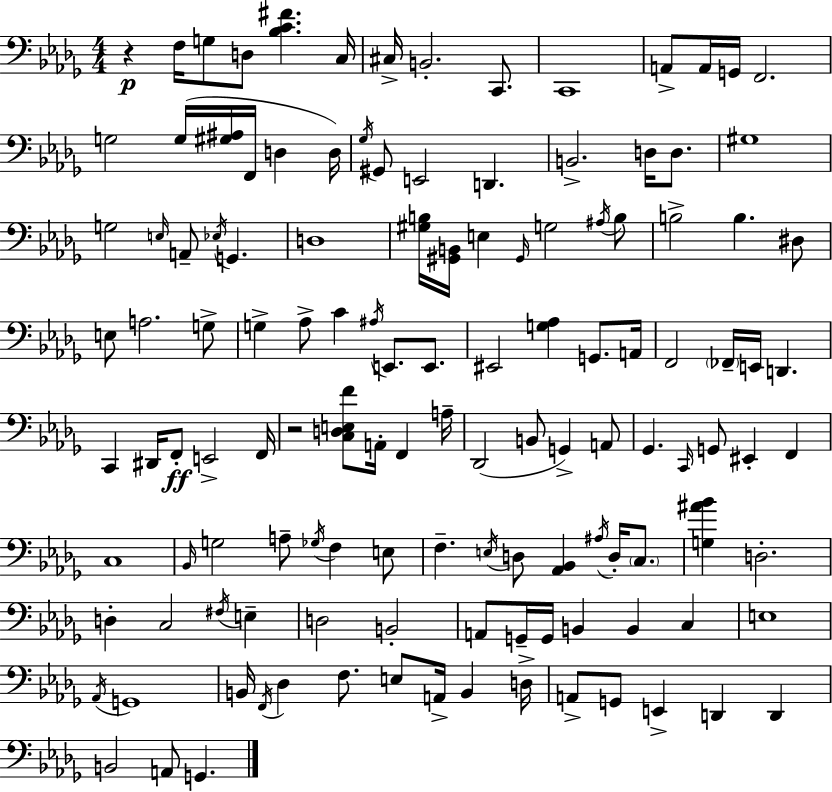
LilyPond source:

{
  \clef bass
  \numericTimeSignature
  \time 4/4
  \key bes \minor
  r4\p f16 g8 d8 <bes c' fis'>4. c16 | cis16-> b,2.-. c,8. | c,1 | a,8-> a,16 g,16 f,2. | \break g2 g16( <gis ais>16 f,16 d4 d16) | \acciaccatura { ges16 } gis,8 e,2 d,4. | b,2.-> d16 d8. | gis1 | \break g2 \grace { e16 } a,8-- \acciaccatura { ees16 } g,4. | d1 | <gis b>16 <gis, b,>16 e4 \grace { gis,16 } g2 \acciaccatura { ais16 } b8 | b2-> b4. dis8 | \break e8 a2. g8-> | g4-> aes8-> c'4 \acciaccatura { ais16 } e,8. e,8. | eis,2 <g aes>4 g,8. a,16 | f,2 \parenthesize fes,16-- e,16 d,4. | \break c,4 dis,16 f,8-.\ff e,2-> f,16 | r2 <c d e f'>8 a,16-. f,4 a16-- | des,2( b,8 g,4->) a,8 | ges,4. \grace { c,16 } g,8 eis,4-. f,4 | \break c1 | \grace { bes,16 } g2 a8-- \acciaccatura { ges16 } f4 e8 | f4.-- \acciaccatura { e16 } d8 <aes, bes,>4 \acciaccatura { ais16 } d16-. \parenthesize c8. | <g ais' bes'>4 d2.-. | \break d4-. c2 \acciaccatura { fis16 } e4-- | d2 b,2-. | a,8 g,16-- g,16 b,4 b,4 c4 | e1 | \break \acciaccatura { aes,16 } g,1 | b,16 \acciaccatura { f,16 } des4 f8. e8 a,16-> b,4 d16-> | a,8-> g,8 e,4-> d,4 d,4 | b,2 a,8 g,4. | \break \bar "|."
}